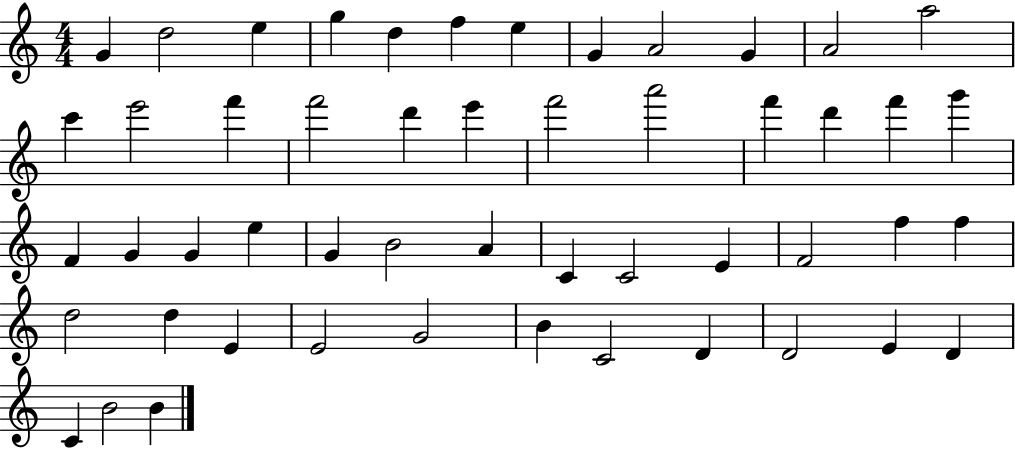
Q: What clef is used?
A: treble